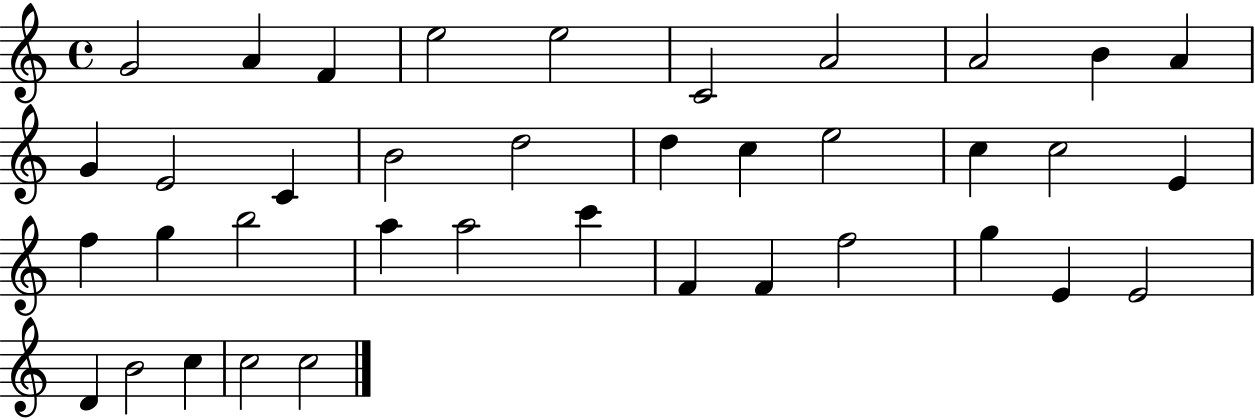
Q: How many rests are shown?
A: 0